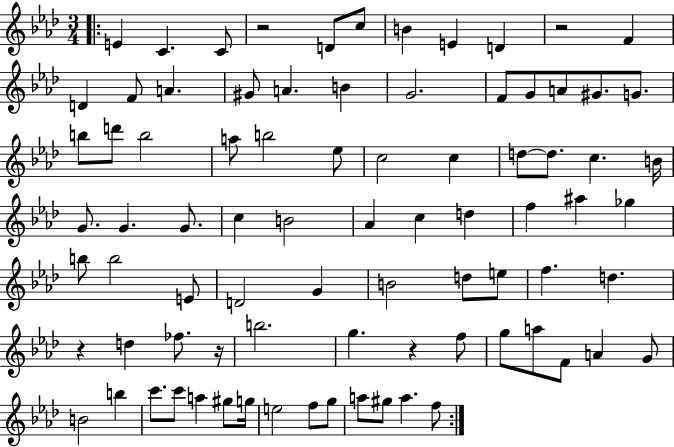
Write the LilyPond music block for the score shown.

{
  \clef treble
  \numericTimeSignature
  \time 3/4
  \key aes \major
  \repeat volta 2 { \bar ".|:" e'4 c'4. c'8 | r2 d'8 c''8 | b'4 e'4 d'4 | r2 f'4 | \break d'4 f'8 a'4. | gis'8 a'4. b'4 | g'2. | f'8 g'8 a'8 gis'8. g'8. | \break b''8 d'''8 b''2 | a''8 b''2 ees''8 | c''2 c''4 | d''8~ d''8. c''4. b'16 | \break g'8. g'4. g'8. | c''4 b'2 | aes'4 c''4 d''4 | f''4 ais''4 ges''4 | \break b''8 b''2 e'8 | d'2 g'4 | b'2 d''8 e''8 | f''4. d''4. | \break r4 d''4 fes''8. r16 | b''2. | g''4. r4 f''8 | g''8 a''8 f'8 a'4 g'8 | \break b'2 b''4 | c'''8. c'''8 a''4 gis''8 g''16 | e''2 f''8 g''8 | a''8 gis''8 a''4. f''8 | \break }
}